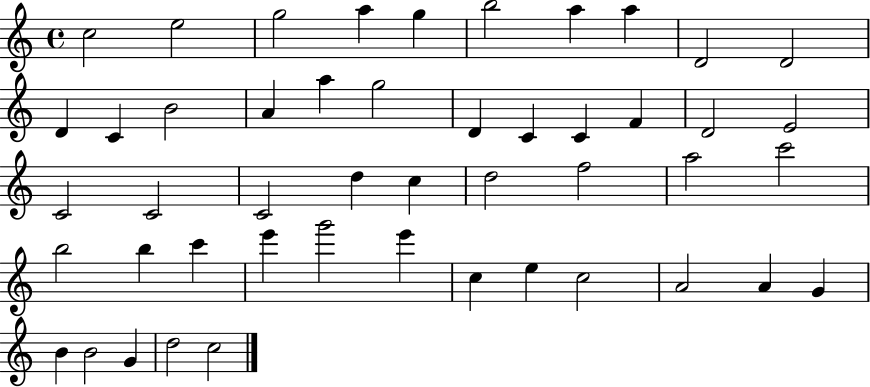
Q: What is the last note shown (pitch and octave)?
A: C5